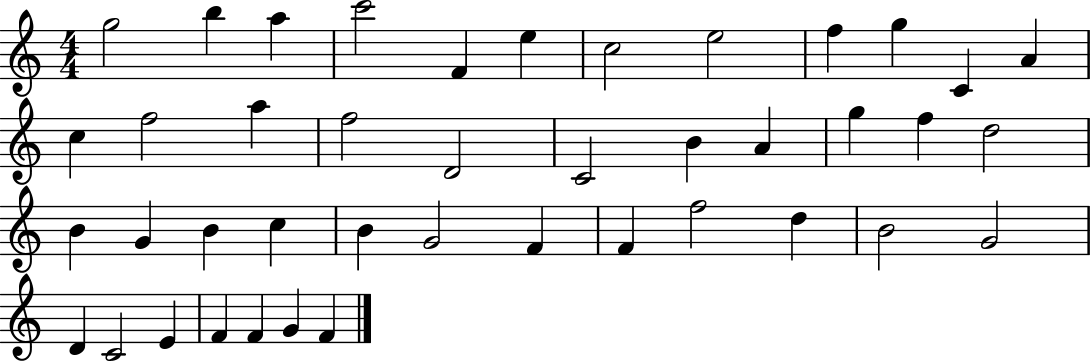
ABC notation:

X:1
T:
M:4/4
L:1/8
K:C
g4 b2 a2 | c'4 F2 e2 | c4 e4 | f2 g2 C2 A2 |
c2 f4 a2 | f4 D4 | C4 B2 A2 | g2 f2 d4 |
B2 G2 B2 c2 | B2 G4 F2 | F2 f4 d2 | B4 G4 |
D2 C4 E2 | F2 F2 G2 F2 |]